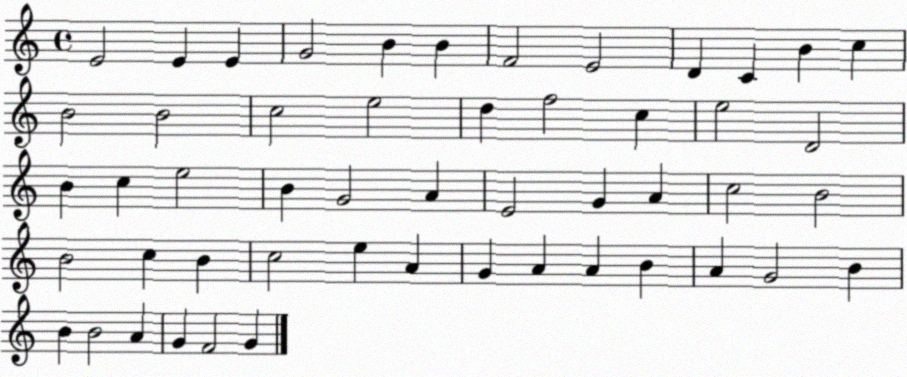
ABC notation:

X:1
T:
M:C
L:1/8
K:C
E4 E2 E2 | G4 B2 B2 | F4 E4 | D2 C2 B2 c2 |
B4 B4 | c4 e4 | d2 f4 c2 | e4 D4 |
B2 c2 e4 | B2 G4 A2 | E4 G2 A2 | c4 B4 |
B4 c2 B2 | c4 e2 A2 | G2 A2 A2 B2 | A2 G4 B2 |
B2 B4 A2 | G2 F4 G2 |]